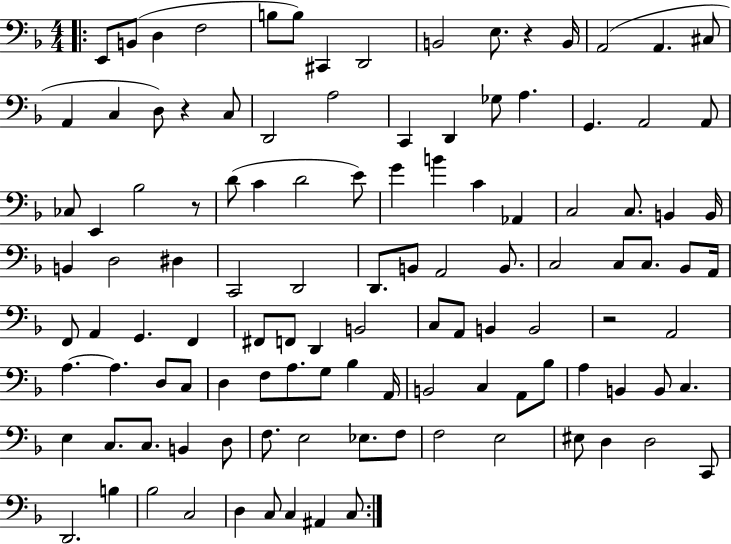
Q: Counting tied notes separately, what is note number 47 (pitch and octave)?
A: D2